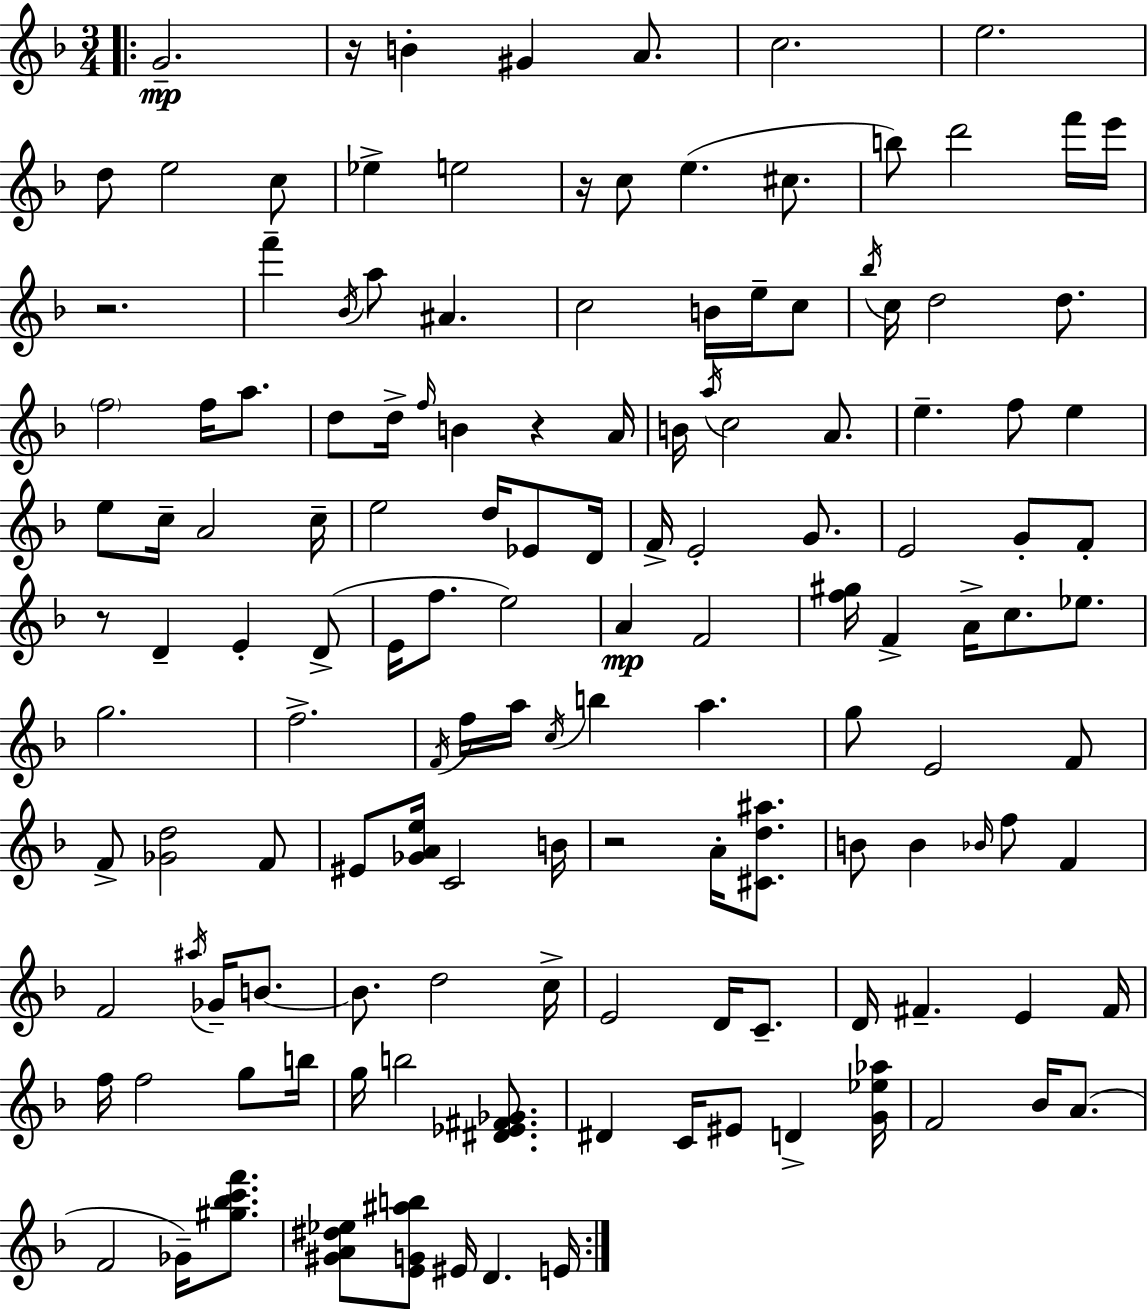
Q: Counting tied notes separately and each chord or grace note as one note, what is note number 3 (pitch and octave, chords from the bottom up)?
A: G#4